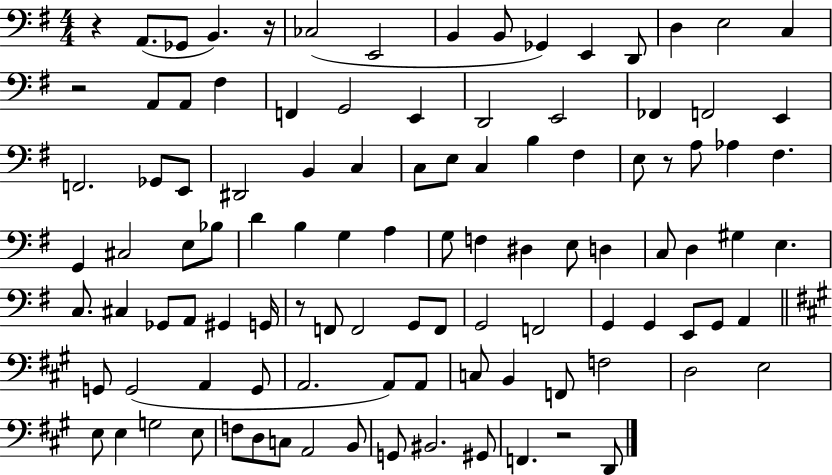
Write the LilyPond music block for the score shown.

{
  \clef bass
  \numericTimeSignature
  \time 4/4
  \key g \major
  r4 a,8.( ges,8 b,4.) r16 | ces2( e,2 | b,4 b,8 ges,4) e,4 d,8 | d4 e2 c4 | \break r2 a,8 a,8 fis4 | f,4 g,2 e,4 | d,2 e,2 | fes,4 f,2 e,4 | \break f,2. ges,8 e,8 | dis,2 b,4 c4 | c8 e8 c4 b4 fis4 | e8 r8 a8 aes4 fis4. | \break g,4 cis2 e8 bes8 | d'4 b4 g4 a4 | g8 f4 dis4 e8 d4 | c8 d4 gis4 e4. | \break c8. cis4 ges,8 a,8 gis,4 g,16 | r8 f,8 f,2 g,8 f,8 | g,2 f,2 | g,4 g,4 e,8 g,8 a,4 | \break \bar "||" \break \key a \major g,8 g,2( a,4 g,8 | a,2. a,8) a,8 | c8 b,4 f,8 f2 | d2 e2 | \break e8 e4 g2 e8 | f8 d8 c8 a,2 b,8 | g,8 bis,2. gis,8 | f,4. r2 d,8 | \break \bar "|."
}